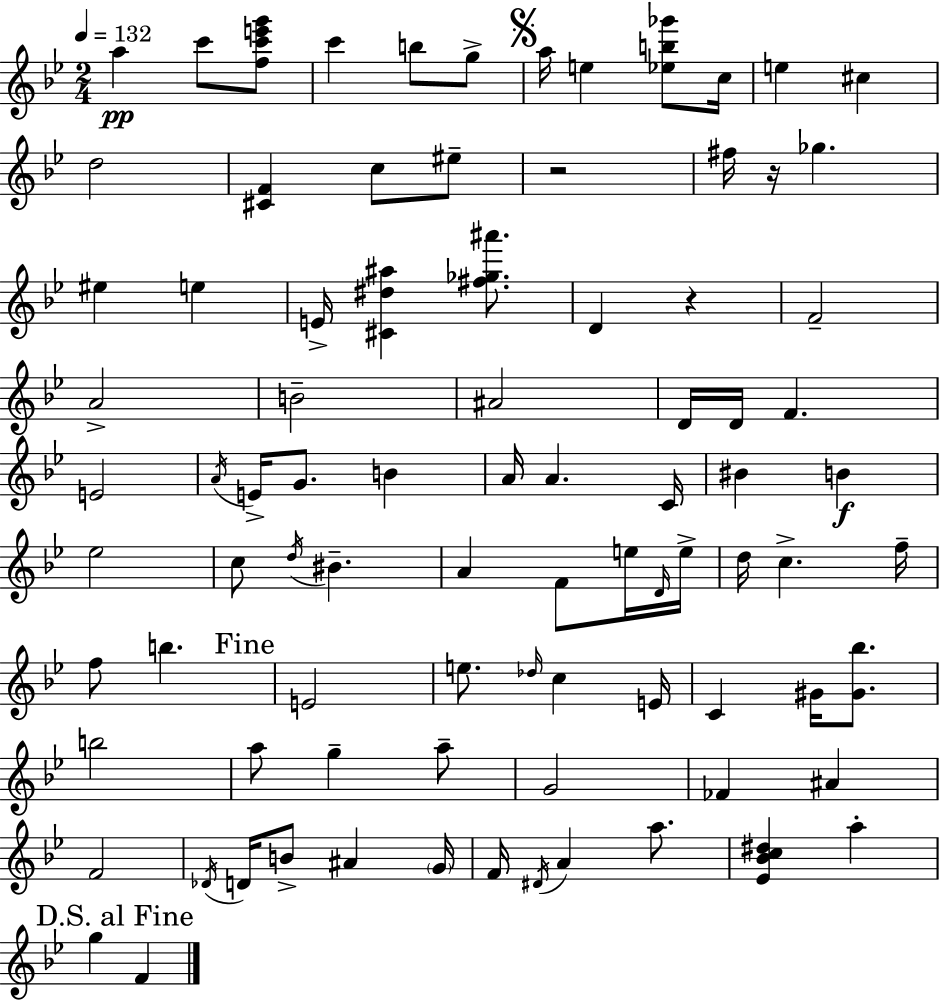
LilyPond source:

{
  \clef treble
  \numericTimeSignature
  \time 2/4
  \key g \minor
  \tempo 4 = 132
  a''4\pp c'''8 <f'' c''' e''' g'''>8 | c'''4 b''8 g''8-> | \mark \markup { \musicglyph "scripts.segno" } a''16 e''4 <ees'' b'' ges'''>8 c''16 | e''4 cis''4 | \break d''2 | <cis' f'>4 c''8 eis''8-- | r2 | fis''16 r16 ges''4. | \break eis''4 e''4 | e'16-> <cis' dis'' ais''>4 <fis'' ges'' ais'''>8. | d'4 r4 | f'2-- | \break a'2-> | b'2-- | ais'2 | d'16 d'16 f'4. | \break e'2 | \acciaccatura { a'16 } e'16-> g'8. b'4 | a'16 a'4. c'16 | bis'4 b'4\f | \break ees''2 | c''8 \acciaccatura { d''16 } bis'4.-- | a'4 f'8 e''16 \grace { d'16 } e''16-> | d''16 c''4.-> f''16-- | \break f''8 b''4. | \once \override Score.RehearsalMark.break-visibility = #begin-of-line-invisible \once \override Score.RehearsalMark.self-alignment-X = #RIGHT \mark "Fine" e'2 | e''8. \grace { des''16 } c''4 e'16 | c'4 gis'16 <gis' bes''>8. | \break b''2 | a''8 g''4-- a''8-- | g'2 | fes'4 ais'4 | \break f'2 | \acciaccatura { des'16 } d'16 b'8-> ais'4 \parenthesize g'16 | f'16 \acciaccatura { dis'16 } a'4 a''8. | <ees' bes' c'' dis''>4 a''4-. | \break g''4 f'4 | \once \override Score.RehearsalMark.break-visibility = #begin-of-line-invisible \once \override Score.RehearsalMark.self-alignment-X = #RIGHT \mark "D.S. al Fine" \bar "|."
}